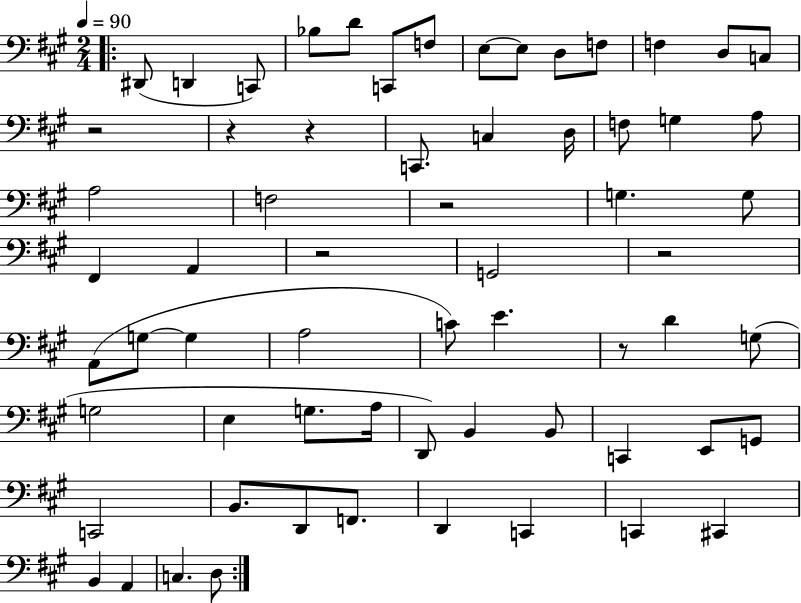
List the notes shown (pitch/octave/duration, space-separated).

D#2/e D2/q C2/e Bb3/e D4/e C2/e F3/e E3/e E3/e D3/e F3/e F3/q D3/e C3/e R/h R/q R/q C2/e. C3/q D3/s F3/e G3/q A3/e A3/h F3/h R/h G3/q. G3/e F#2/q A2/q R/h G2/h R/h A2/e G3/e G3/q A3/h C4/e E4/q. R/e D4/q G3/e G3/h E3/q G3/e. A3/s D2/e B2/q B2/e C2/q E2/e G2/e C2/h B2/e. D2/e F2/e. D2/q C2/q C2/q C#2/q B2/q A2/q C3/q. D3/e